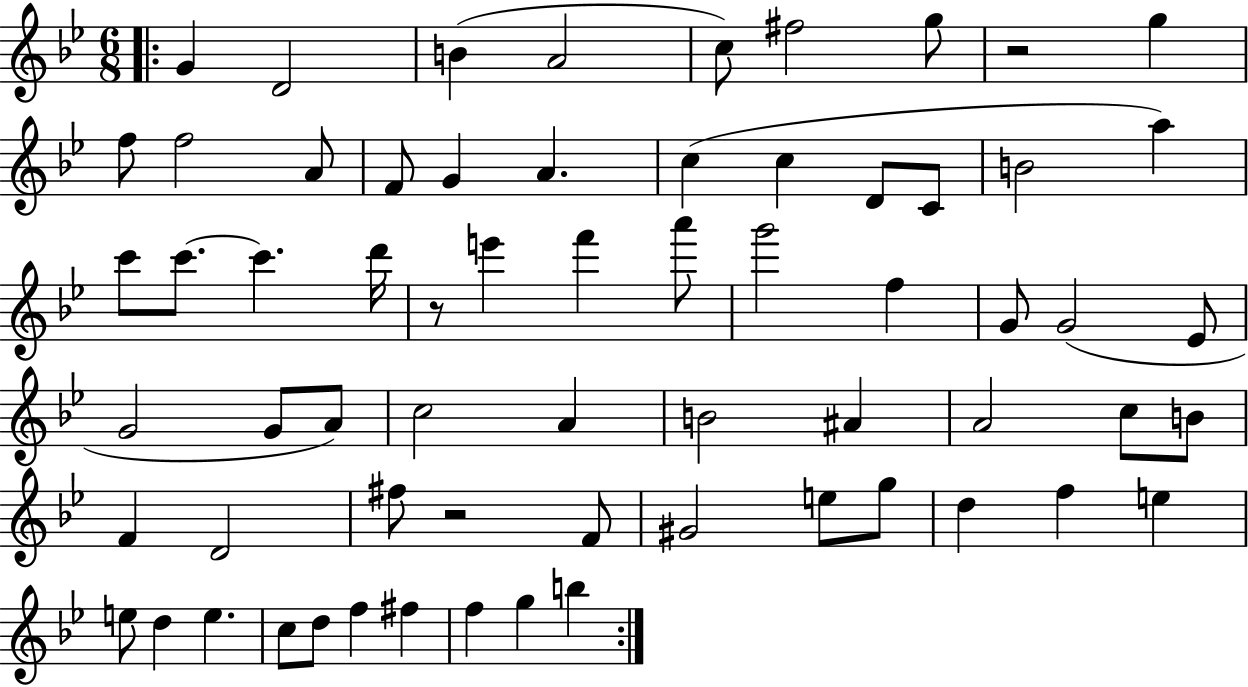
{
  \clef treble
  \numericTimeSignature
  \time 6/8
  \key bes \major
  \repeat volta 2 { \bar ".|:" g'4 d'2 | b'4( a'2 | c''8) fis''2 g''8 | r2 g''4 | \break f''8 f''2 a'8 | f'8 g'4 a'4. | c''4( c''4 d'8 c'8 | b'2 a''4) | \break c'''8 c'''8.~ c'''4. d'''16 | r8 e'''4 f'''4 a'''8 | g'''2 f''4 | g'8 g'2( ees'8 | \break g'2 g'8 a'8) | c''2 a'4 | b'2 ais'4 | a'2 c''8 b'8 | \break f'4 d'2 | fis''8 r2 f'8 | gis'2 e''8 g''8 | d''4 f''4 e''4 | \break e''8 d''4 e''4. | c''8 d''8 f''4 fis''4 | f''4 g''4 b''4 | }
}